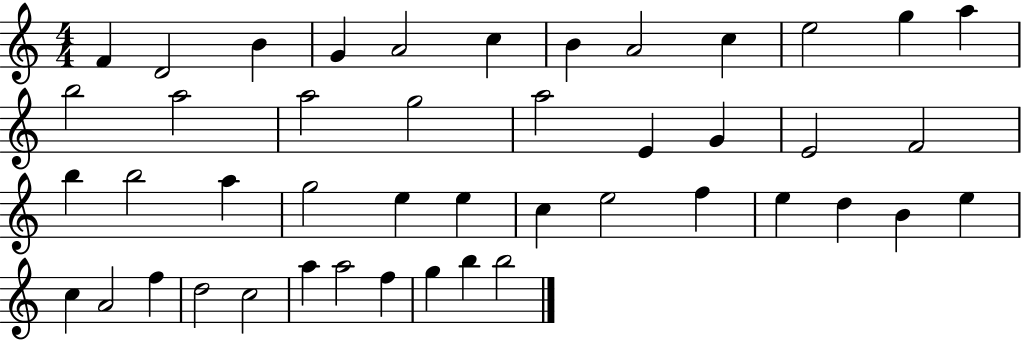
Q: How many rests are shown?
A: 0